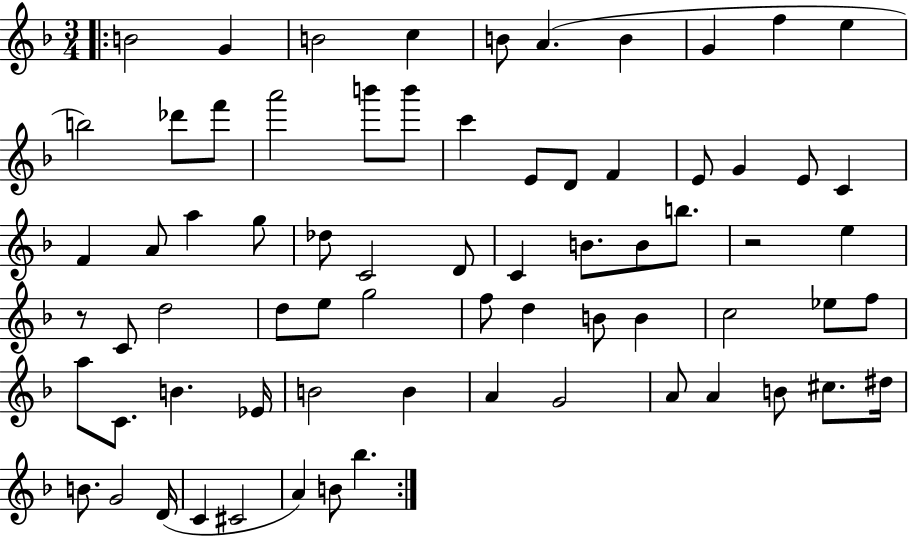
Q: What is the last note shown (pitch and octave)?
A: Bb5